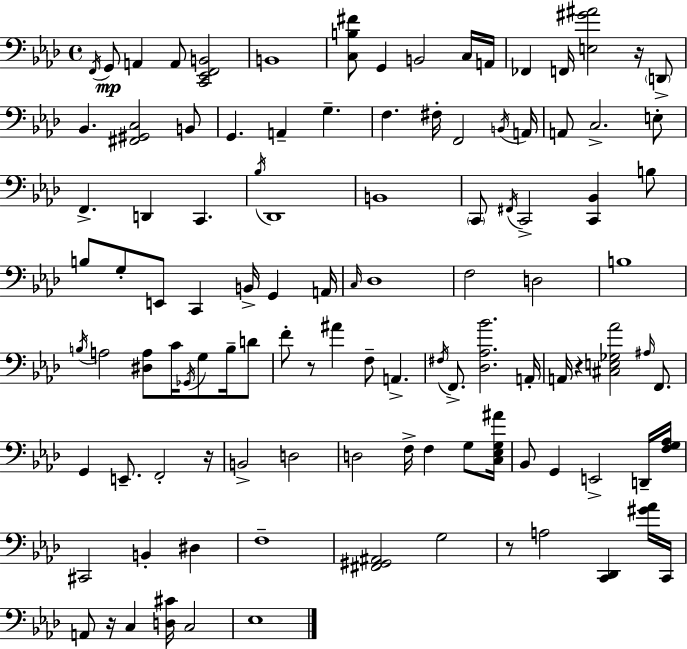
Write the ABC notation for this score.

X:1
T:
M:C
L:1/8
K:Fm clef=bass
{/F,,/2} !mp!G,, =A,,2 =A,, [C,,E,,F,,=B,,]4 | =B,,8 | [C,=B,^F] G,,2 =B,,4 C,/2 =A,,/2 | _F,,2 =F,,/2 [=E,^G^A]4 z/2 !accent!=D,, |
B,,3 [^F,,^G,,C,]4 =B,, | G,,3 !tenuto!=A,,2 !tenuto!G,3 | F,3 .^F,/2 =F,,4 {/=B,,/2} =A,,/2 | =A,, !accent!C,6 .=E, |
!accent!F,,3 =D,,2 C,,3 | {/B,/2} D,,8 | =B,,8 | C,, {/^F,,/2} !accent!C,,4 [C,,B,,]2 =B, |
=B, .G, =E,, C,,2 !accent!=B,,/2 G,,2 =A,,/2 | {C,/2} D,8 | F,4 =D,4 | =B,8 |
{/=B,/2} =A,4 [^D,=A,] C/2 {/_G,,/2} =G, !tenuto!=B,/2 =D | .F z ^A2 !tenuto!F, !accent!=A,,3 | {/^F,/2} !accent!=F,,3/2 [D,A,B]6 .=A,,/2 | =A,,/2 z2 [^C,=E,_G,_A]4 {^A,/2} F,,3/2 |
G,,2 !tenuto!=E,,3/2 .F,,4 z/2 | !accent!=B,,4 =D,4 | =D,4 !accent!F,/2 F,2 G, [C,E,G,^A]/2 | B,, G,,2 !accent!=E,,4 !tenuto!=D,,/2 [F,G,A,]/2 |
^C,,4 .=B,,2 ^D,2 | !tenuto!F,8 | [^F,,^G,,^A,,]4 =G,4 | z =A,4 [C,,D,,]2 [^G_A]/2 C,,/2 |
=A,, z/2 C,2 [=D,^C]/2 =C,4 | E,8 |]